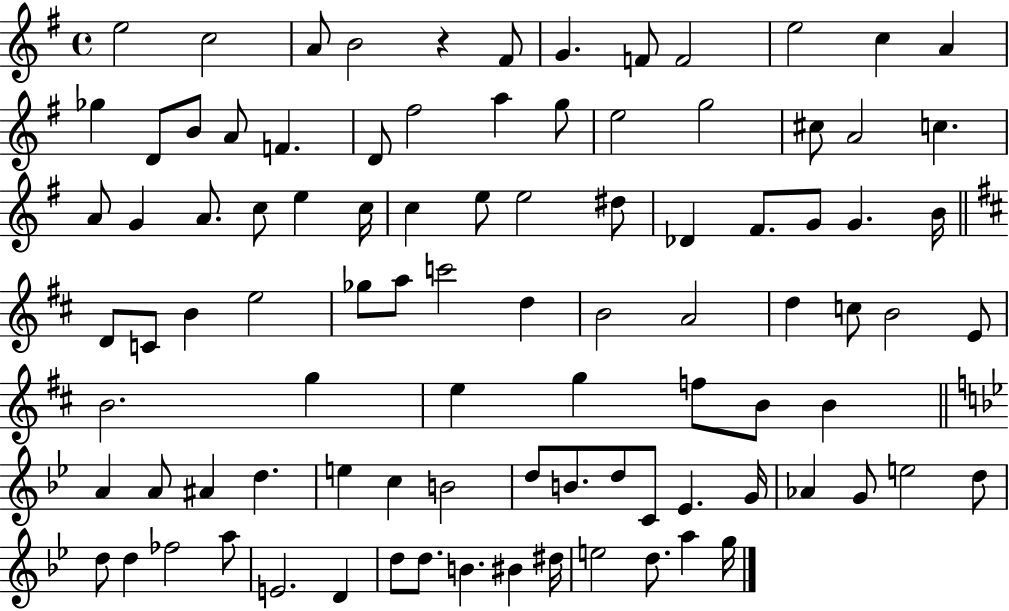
E5/h C5/h A4/e B4/h R/q F#4/e G4/q. F4/e F4/h E5/h C5/q A4/q Gb5/q D4/e B4/e A4/e F4/q. D4/e F#5/h A5/q G5/e E5/h G5/h C#5/e A4/h C5/q. A4/e G4/q A4/e. C5/e E5/q C5/s C5/q E5/e E5/h D#5/e Db4/q F#4/e. G4/e G4/q. B4/s D4/e C4/e B4/q E5/h Gb5/e A5/e C6/h D5/q B4/h A4/h D5/q C5/e B4/h E4/e B4/h. G5/q E5/q G5/q F5/e B4/e B4/q A4/q A4/e A#4/q D5/q. E5/q C5/q B4/h D5/e B4/e. D5/e C4/e Eb4/q. G4/s Ab4/q G4/e E5/h D5/e D5/e D5/q Fb5/h A5/e E4/h. D4/q D5/e D5/e. B4/q. B#4/q D#5/s E5/h D5/e. A5/q G5/s